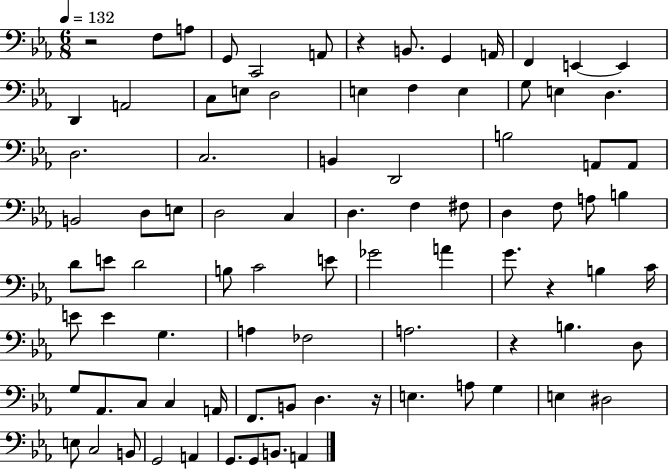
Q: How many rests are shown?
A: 5